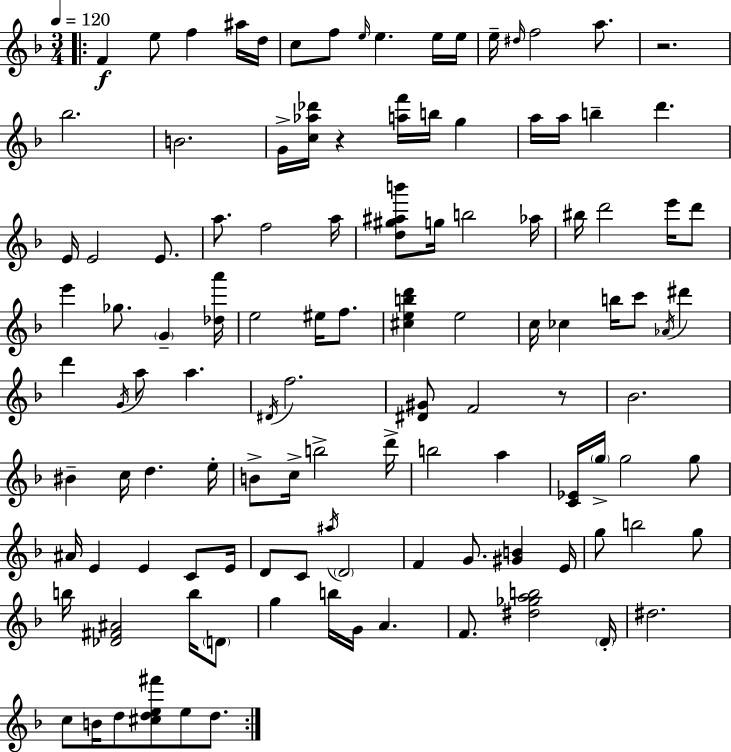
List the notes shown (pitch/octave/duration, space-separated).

F4/q E5/e F5/q A#5/s D5/s C5/e F5/e {E5/s} E5/q. E5/s E5/s E5/s {D#5/s} F5/h A5/e. R/h. Bb5/h. B4/h. G4/s [C5,Ab5,Db6]/s R/q [A5,F6]/s B5/s G5/q A5/s A5/s B5/q D6/q. E4/s E4/h E4/e. A5/e. F5/h A5/s [D5,G#5,A#5,B6]/e G5/s B5/h Ab5/s B#5/s D6/h E6/s D6/e E6/q Gb5/e. G4/q [Db5,A6]/s E5/h E#5/s F5/e. [C#5,E5,B5,D6]/q E5/h C5/s Cb5/q B5/s C6/e {Ab4/s} D#6/q D6/q {G4/s} A5/e A5/q. {D#4/s} F5/h. [D#4,G#4]/e F4/h R/e Bb4/h. B#4/q C5/s D5/q. E5/s B4/e C5/s B5/h D6/s B5/h A5/q [C4,Eb4]/s G5/s G5/h G5/e A#4/s E4/q E4/q C4/e E4/s D4/e C4/e {A#5/s} D4/h F4/q G4/e. [G#4,B4]/q E4/s G5/e B5/h G5/e B5/s [Db4,F#4,A#4]/h B5/s D4/e G5/q B5/s G4/s A4/q. F4/e. [D#5,Gb5,A5,B5]/h D4/s D#5/h. C5/e B4/s D5/e [C#5,D5,E5,F#6]/e E5/e D5/e.